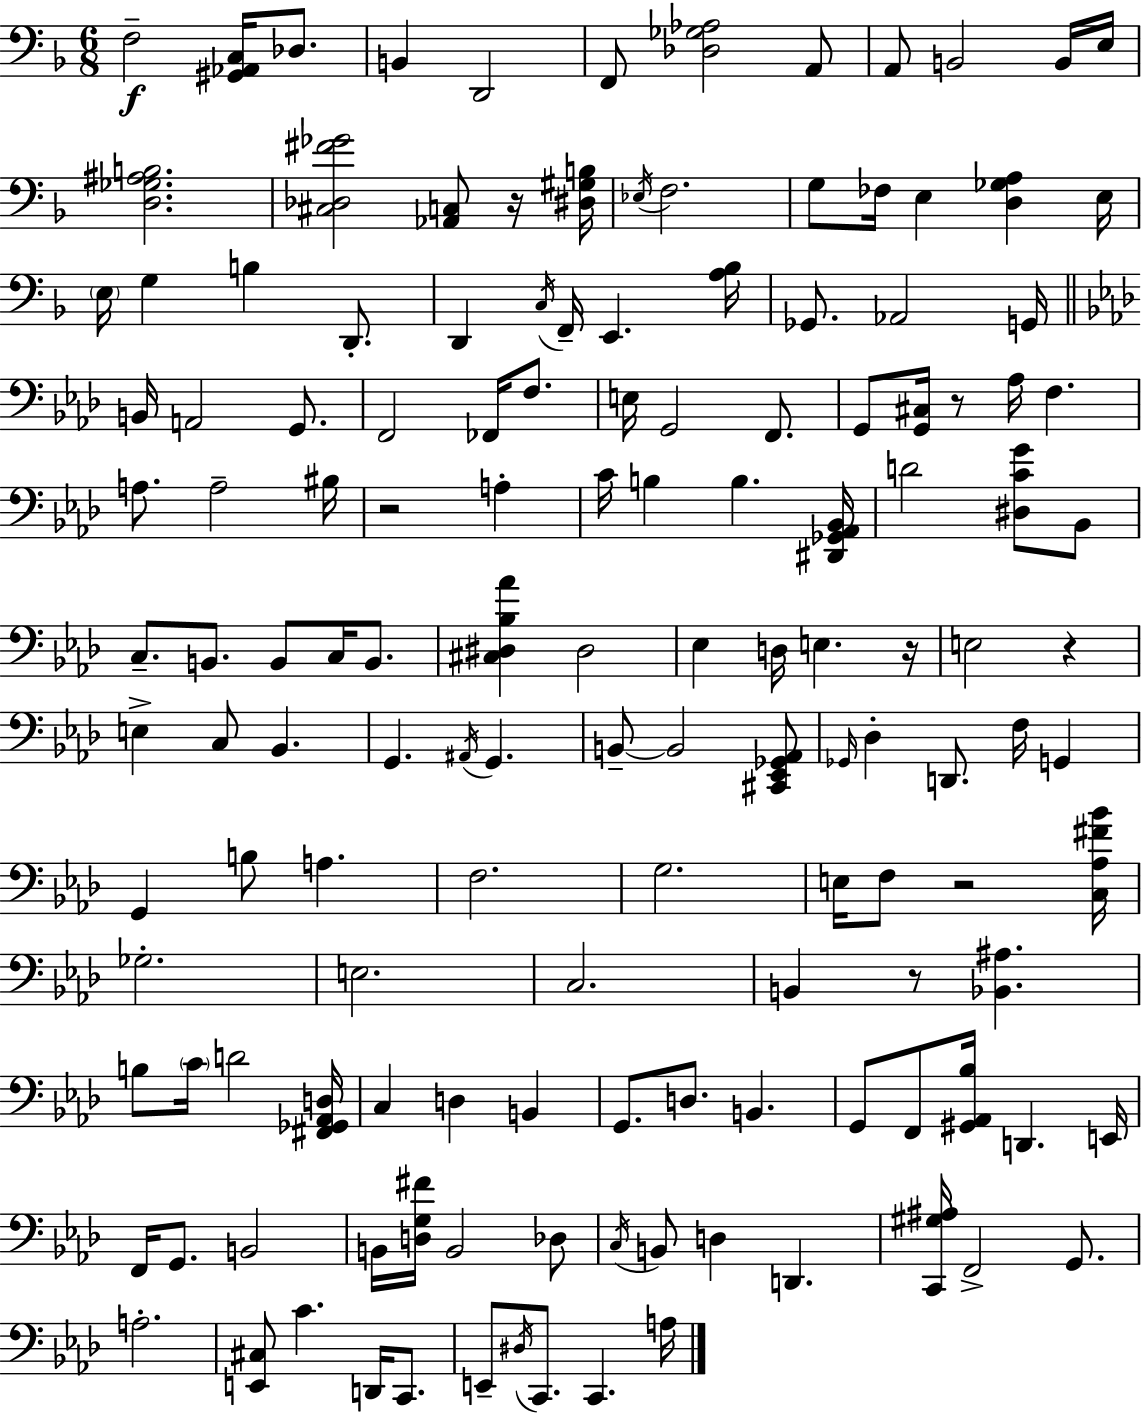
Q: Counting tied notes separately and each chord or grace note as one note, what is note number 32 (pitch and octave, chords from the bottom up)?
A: [A3,Bb3]